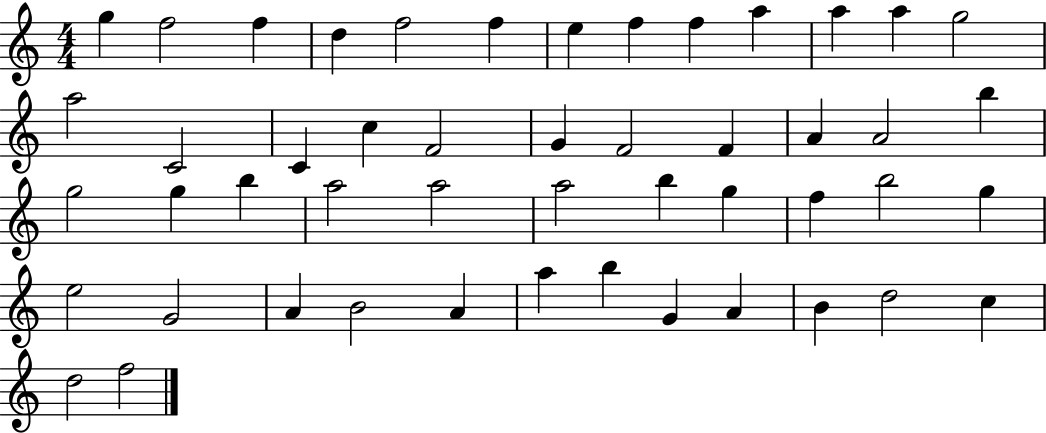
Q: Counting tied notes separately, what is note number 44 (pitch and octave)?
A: A4